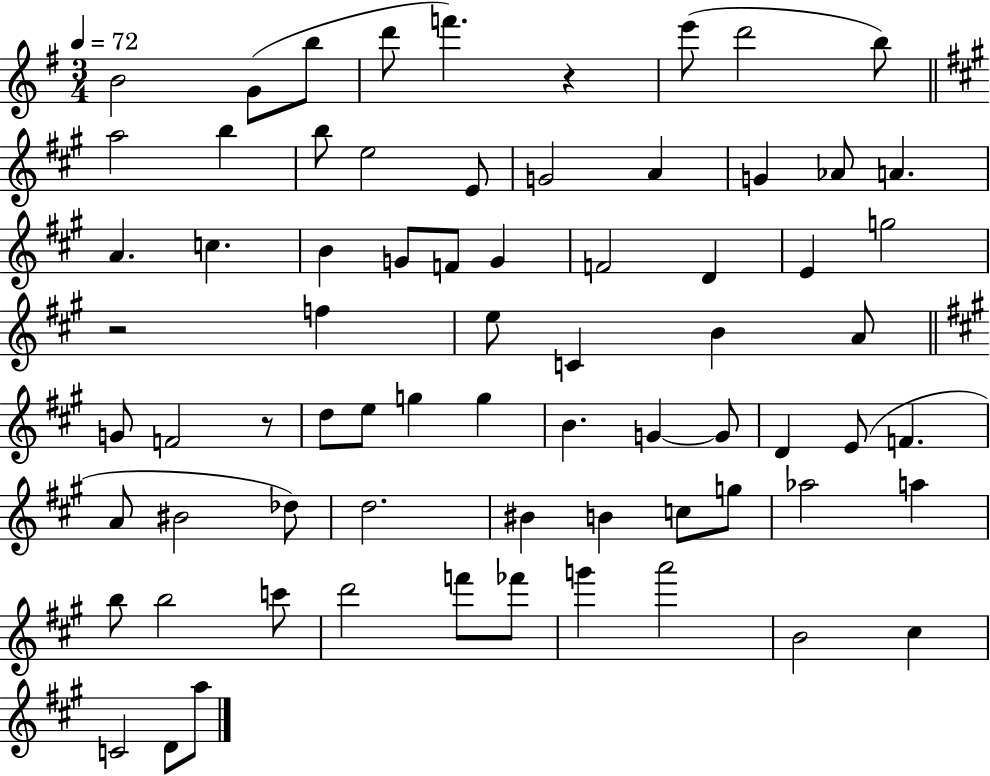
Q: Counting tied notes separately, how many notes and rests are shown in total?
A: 71